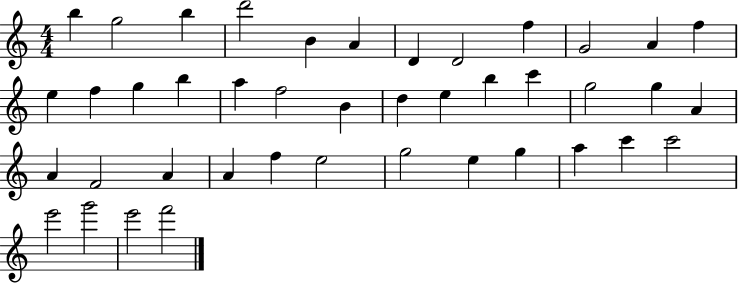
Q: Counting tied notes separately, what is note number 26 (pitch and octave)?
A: A4